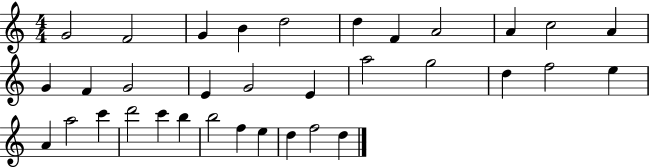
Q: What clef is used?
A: treble